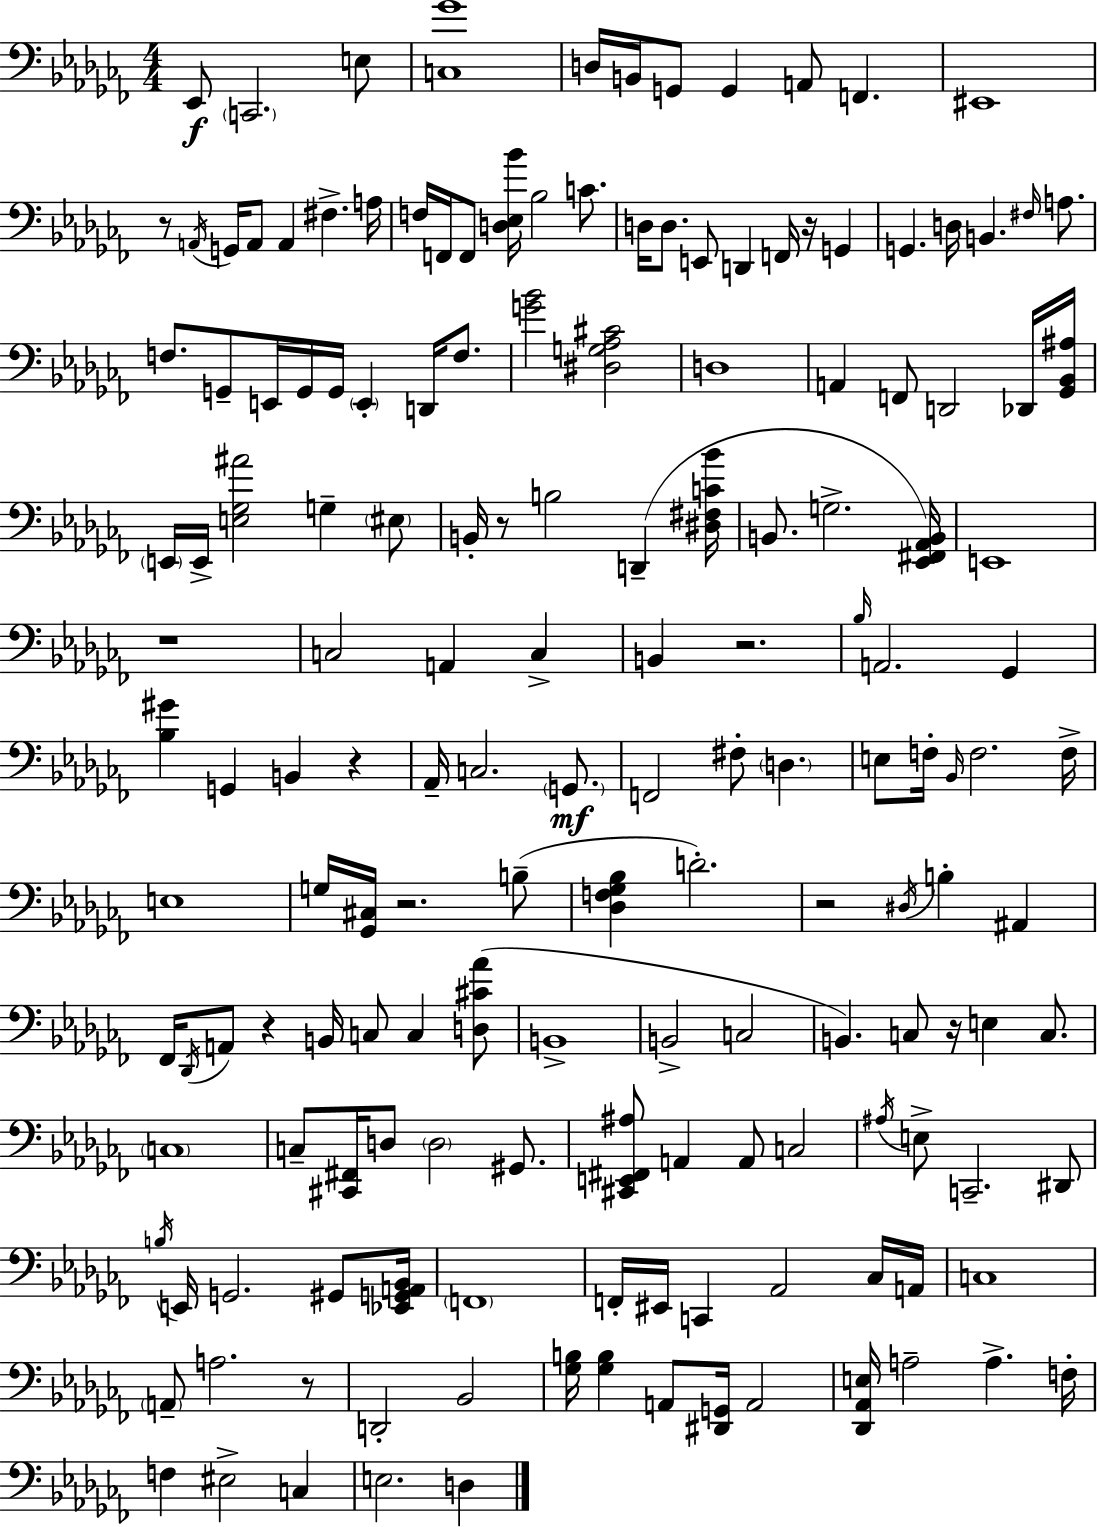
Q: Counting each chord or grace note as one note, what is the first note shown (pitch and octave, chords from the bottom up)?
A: Eb2